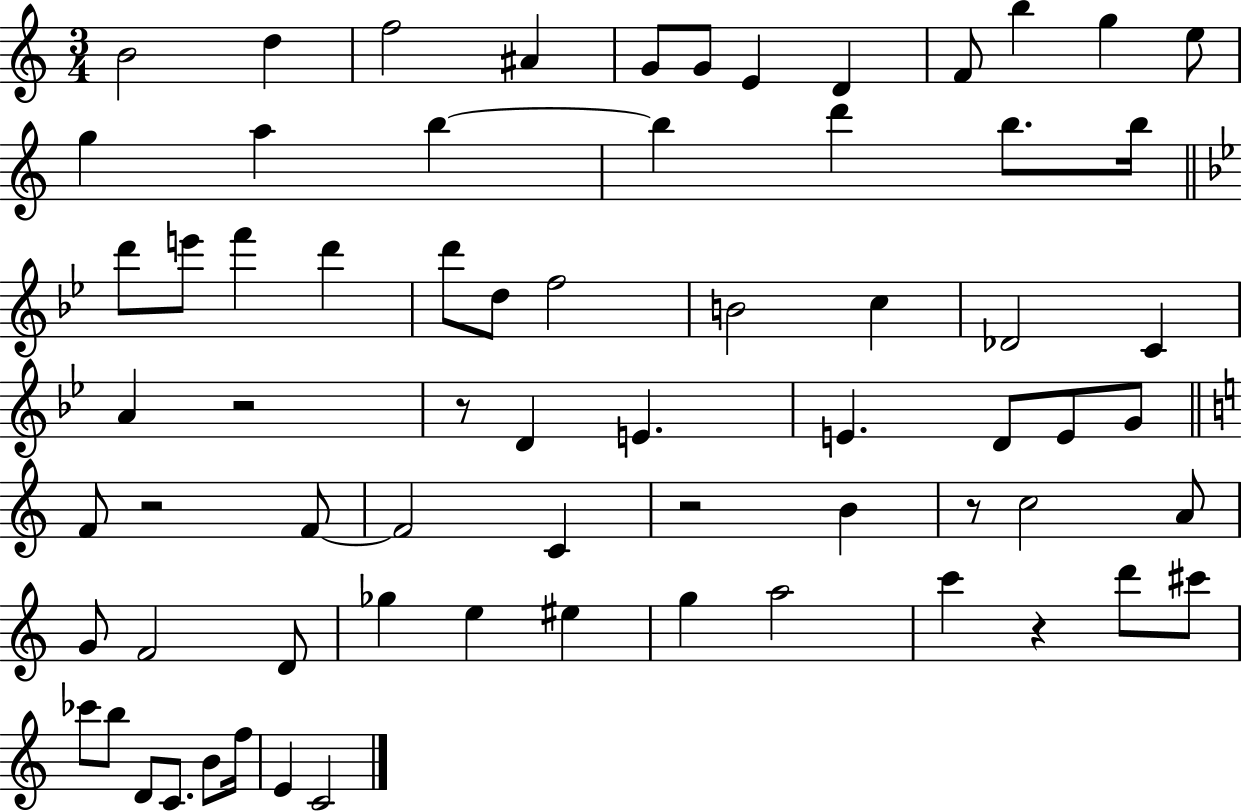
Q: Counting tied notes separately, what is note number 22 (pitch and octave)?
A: F6